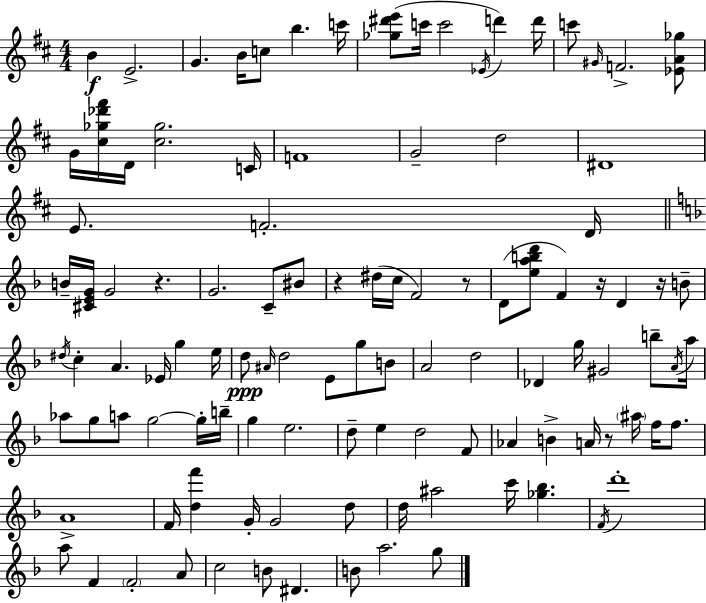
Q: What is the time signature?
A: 4/4